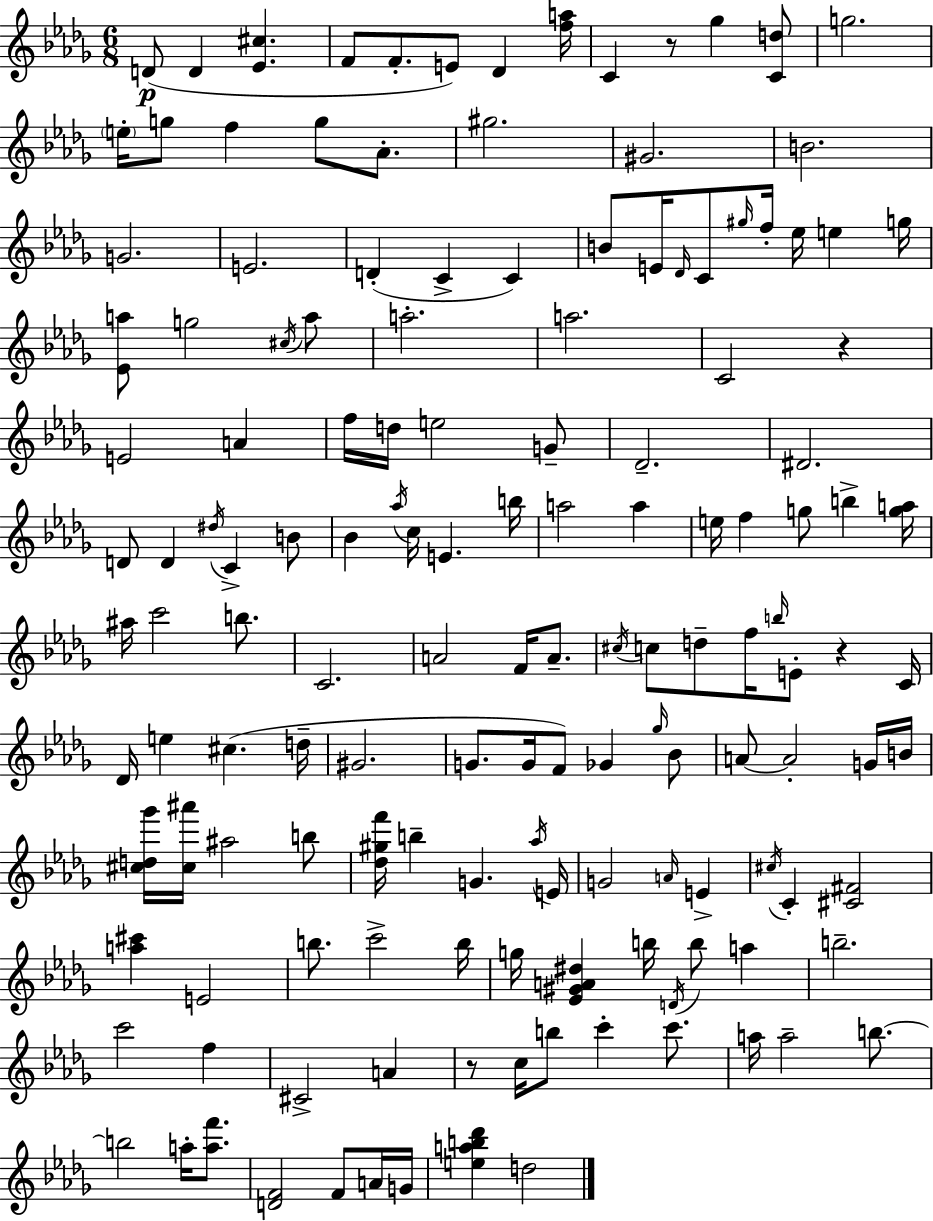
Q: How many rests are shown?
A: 4